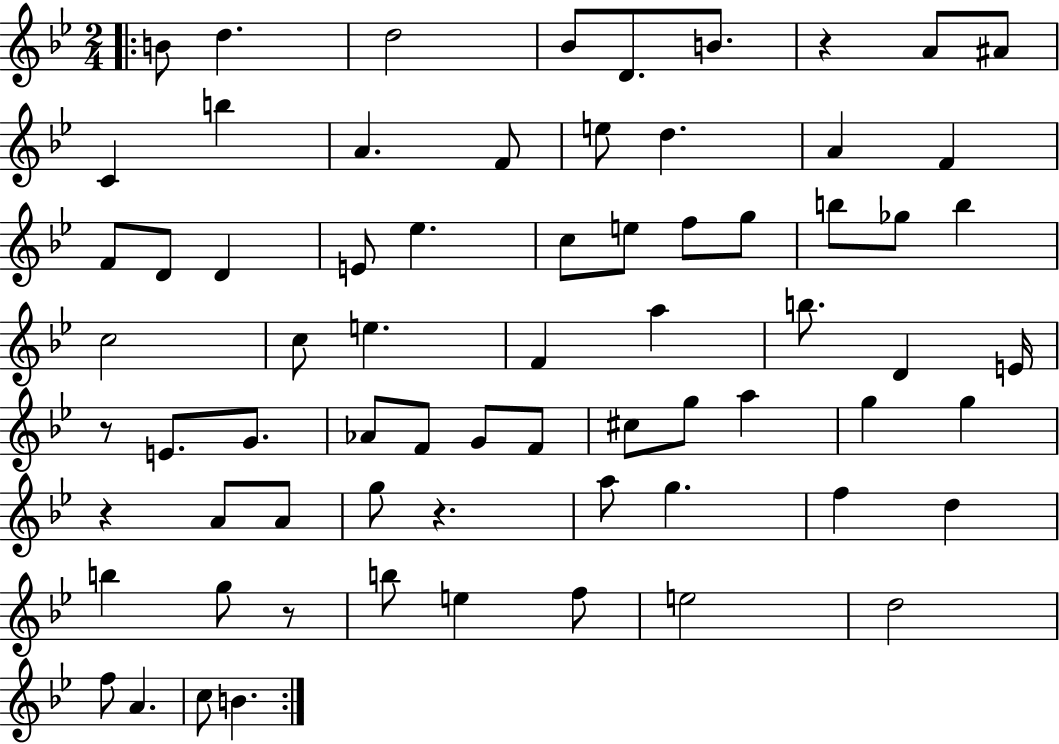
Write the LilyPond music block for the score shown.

{
  \clef treble
  \numericTimeSignature
  \time 2/4
  \key bes \major
  \repeat volta 2 { \bar ".|:" b'8 d''4. | d''2 | bes'8 d'8. b'8. | r4 a'8 ais'8 | \break c'4 b''4 | a'4. f'8 | e''8 d''4. | a'4 f'4 | \break f'8 d'8 d'4 | e'8 ees''4. | c''8 e''8 f''8 g''8 | b''8 ges''8 b''4 | \break c''2 | c''8 e''4. | f'4 a''4 | b''8. d'4 e'16 | \break r8 e'8. g'8. | aes'8 f'8 g'8 f'8 | cis''8 g''8 a''4 | g''4 g''4 | \break r4 a'8 a'8 | g''8 r4. | a''8 g''4. | f''4 d''4 | \break b''4 g''8 r8 | b''8 e''4 f''8 | e''2 | d''2 | \break f''8 a'4. | c''8 b'4. | }
}